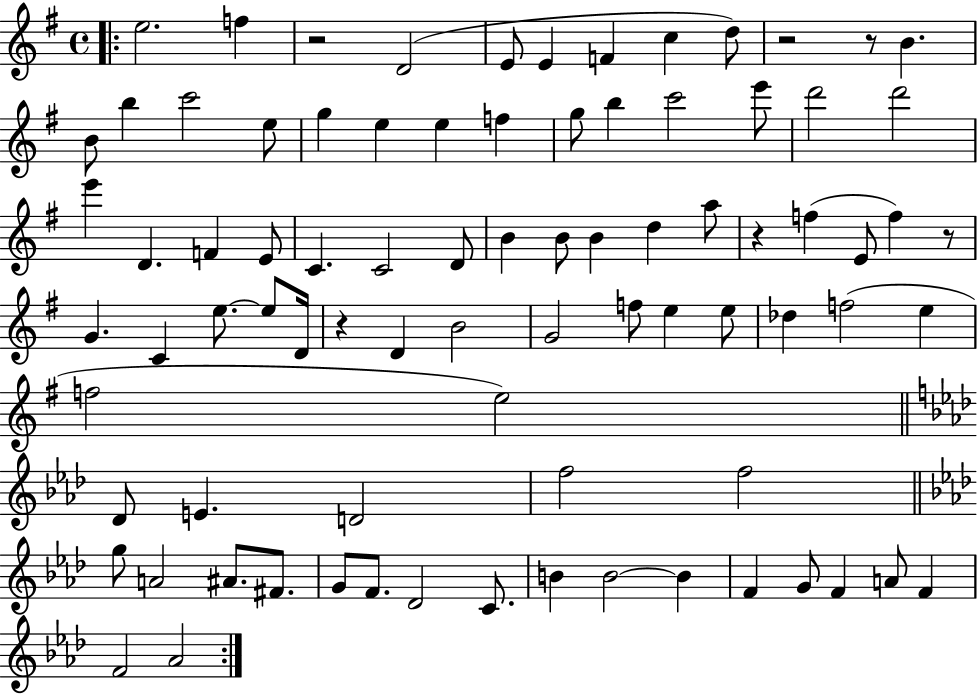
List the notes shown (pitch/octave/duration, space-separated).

E5/h. F5/q R/h D4/h E4/e E4/q F4/q C5/q D5/e R/h R/e B4/q. B4/e B5/q C6/h E5/e G5/q E5/q E5/q F5/q G5/e B5/q C6/h E6/e D6/h D6/h E6/q D4/q. F4/q E4/e C4/q. C4/h D4/e B4/q B4/e B4/q D5/q A5/e R/q F5/q E4/e F5/q R/e G4/q. C4/q E5/e. E5/e D4/s R/q D4/q B4/h G4/h F5/e E5/q E5/e Db5/q F5/h E5/q F5/h E5/h Db4/e E4/q. D4/h F5/h F5/h G5/e A4/h A#4/e. F#4/e. G4/e F4/e. Db4/h C4/e. B4/q B4/h B4/q F4/q G4/e F4/q A4/e F4/q F4/h Ab4/h